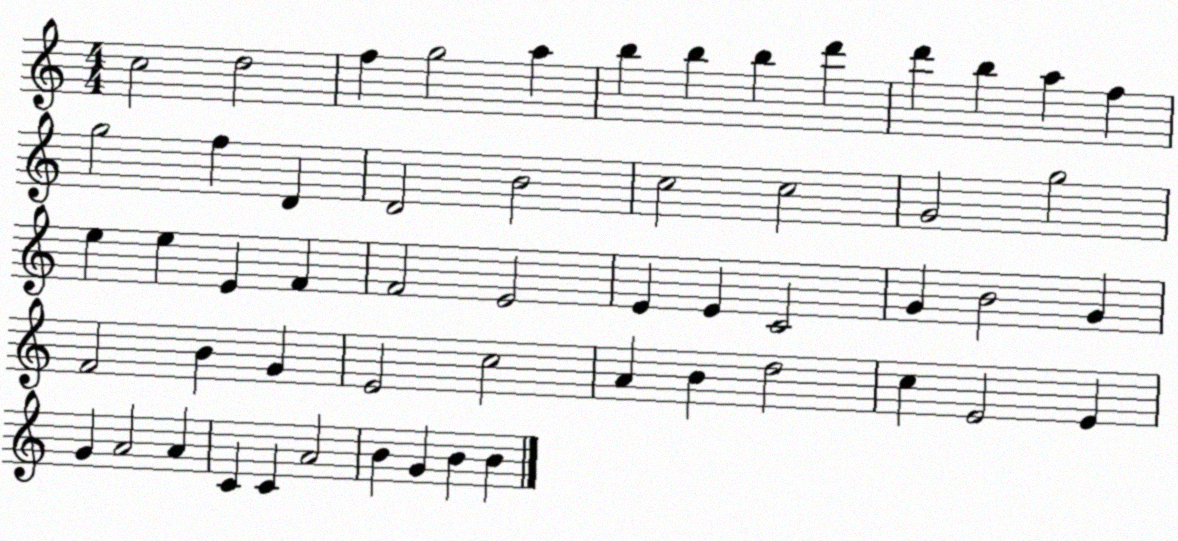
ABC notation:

X:1
T:
M:4/4
L:1/8
K:C
c4 d4 | f2 g4 a2 | b2 b2 b2 d'2 | d'2 b2 a2 f2 |
g4 f2 D2 | D4 B4 | c4 c4 | G4 g4 |
e2 e2 E2 F2 | F4 E4 | E2 E2 C4 | G2 B4 G2 |
F4 B2 G2 | E4 c4 | A2 B2 d4 | c2 E4 E2 |
G2 A4 A2 | C2 C2 A4 | B2 G2 B2 B2 |]